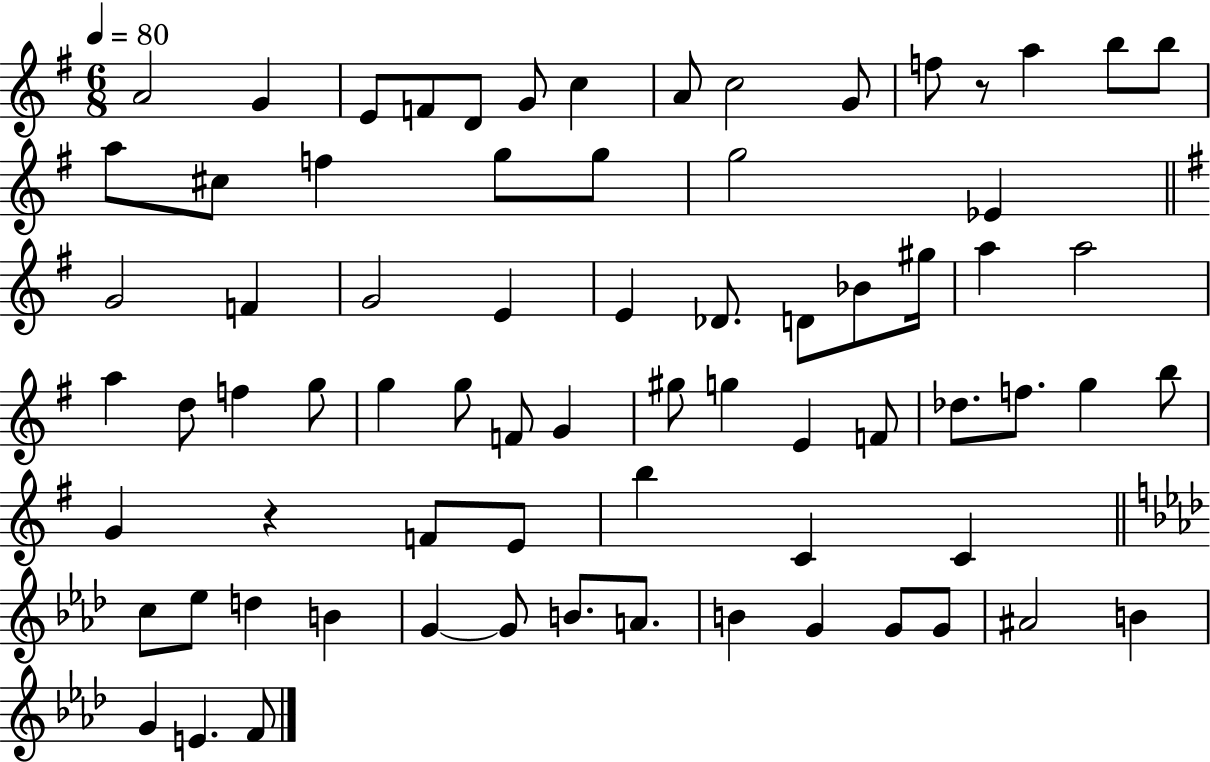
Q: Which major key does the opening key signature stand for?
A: G major